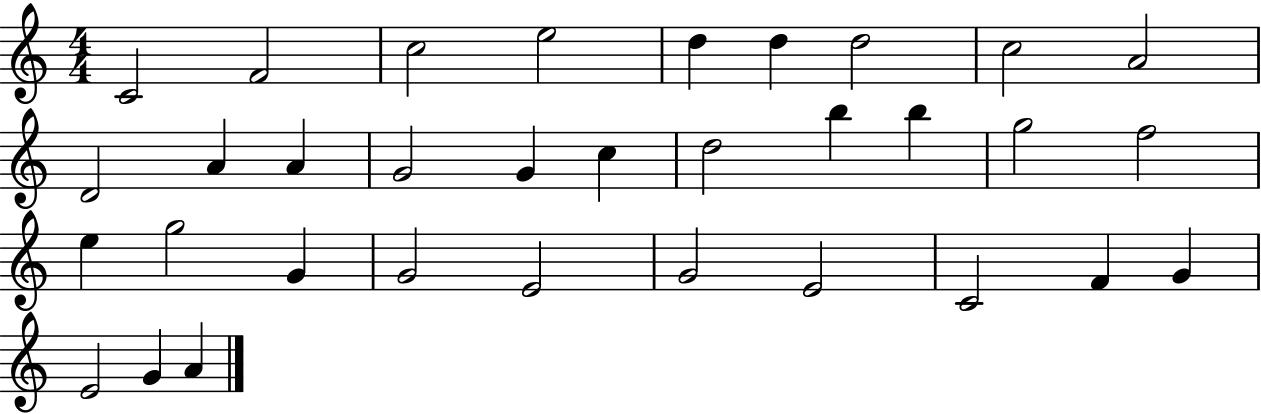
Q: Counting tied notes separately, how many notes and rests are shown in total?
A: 33